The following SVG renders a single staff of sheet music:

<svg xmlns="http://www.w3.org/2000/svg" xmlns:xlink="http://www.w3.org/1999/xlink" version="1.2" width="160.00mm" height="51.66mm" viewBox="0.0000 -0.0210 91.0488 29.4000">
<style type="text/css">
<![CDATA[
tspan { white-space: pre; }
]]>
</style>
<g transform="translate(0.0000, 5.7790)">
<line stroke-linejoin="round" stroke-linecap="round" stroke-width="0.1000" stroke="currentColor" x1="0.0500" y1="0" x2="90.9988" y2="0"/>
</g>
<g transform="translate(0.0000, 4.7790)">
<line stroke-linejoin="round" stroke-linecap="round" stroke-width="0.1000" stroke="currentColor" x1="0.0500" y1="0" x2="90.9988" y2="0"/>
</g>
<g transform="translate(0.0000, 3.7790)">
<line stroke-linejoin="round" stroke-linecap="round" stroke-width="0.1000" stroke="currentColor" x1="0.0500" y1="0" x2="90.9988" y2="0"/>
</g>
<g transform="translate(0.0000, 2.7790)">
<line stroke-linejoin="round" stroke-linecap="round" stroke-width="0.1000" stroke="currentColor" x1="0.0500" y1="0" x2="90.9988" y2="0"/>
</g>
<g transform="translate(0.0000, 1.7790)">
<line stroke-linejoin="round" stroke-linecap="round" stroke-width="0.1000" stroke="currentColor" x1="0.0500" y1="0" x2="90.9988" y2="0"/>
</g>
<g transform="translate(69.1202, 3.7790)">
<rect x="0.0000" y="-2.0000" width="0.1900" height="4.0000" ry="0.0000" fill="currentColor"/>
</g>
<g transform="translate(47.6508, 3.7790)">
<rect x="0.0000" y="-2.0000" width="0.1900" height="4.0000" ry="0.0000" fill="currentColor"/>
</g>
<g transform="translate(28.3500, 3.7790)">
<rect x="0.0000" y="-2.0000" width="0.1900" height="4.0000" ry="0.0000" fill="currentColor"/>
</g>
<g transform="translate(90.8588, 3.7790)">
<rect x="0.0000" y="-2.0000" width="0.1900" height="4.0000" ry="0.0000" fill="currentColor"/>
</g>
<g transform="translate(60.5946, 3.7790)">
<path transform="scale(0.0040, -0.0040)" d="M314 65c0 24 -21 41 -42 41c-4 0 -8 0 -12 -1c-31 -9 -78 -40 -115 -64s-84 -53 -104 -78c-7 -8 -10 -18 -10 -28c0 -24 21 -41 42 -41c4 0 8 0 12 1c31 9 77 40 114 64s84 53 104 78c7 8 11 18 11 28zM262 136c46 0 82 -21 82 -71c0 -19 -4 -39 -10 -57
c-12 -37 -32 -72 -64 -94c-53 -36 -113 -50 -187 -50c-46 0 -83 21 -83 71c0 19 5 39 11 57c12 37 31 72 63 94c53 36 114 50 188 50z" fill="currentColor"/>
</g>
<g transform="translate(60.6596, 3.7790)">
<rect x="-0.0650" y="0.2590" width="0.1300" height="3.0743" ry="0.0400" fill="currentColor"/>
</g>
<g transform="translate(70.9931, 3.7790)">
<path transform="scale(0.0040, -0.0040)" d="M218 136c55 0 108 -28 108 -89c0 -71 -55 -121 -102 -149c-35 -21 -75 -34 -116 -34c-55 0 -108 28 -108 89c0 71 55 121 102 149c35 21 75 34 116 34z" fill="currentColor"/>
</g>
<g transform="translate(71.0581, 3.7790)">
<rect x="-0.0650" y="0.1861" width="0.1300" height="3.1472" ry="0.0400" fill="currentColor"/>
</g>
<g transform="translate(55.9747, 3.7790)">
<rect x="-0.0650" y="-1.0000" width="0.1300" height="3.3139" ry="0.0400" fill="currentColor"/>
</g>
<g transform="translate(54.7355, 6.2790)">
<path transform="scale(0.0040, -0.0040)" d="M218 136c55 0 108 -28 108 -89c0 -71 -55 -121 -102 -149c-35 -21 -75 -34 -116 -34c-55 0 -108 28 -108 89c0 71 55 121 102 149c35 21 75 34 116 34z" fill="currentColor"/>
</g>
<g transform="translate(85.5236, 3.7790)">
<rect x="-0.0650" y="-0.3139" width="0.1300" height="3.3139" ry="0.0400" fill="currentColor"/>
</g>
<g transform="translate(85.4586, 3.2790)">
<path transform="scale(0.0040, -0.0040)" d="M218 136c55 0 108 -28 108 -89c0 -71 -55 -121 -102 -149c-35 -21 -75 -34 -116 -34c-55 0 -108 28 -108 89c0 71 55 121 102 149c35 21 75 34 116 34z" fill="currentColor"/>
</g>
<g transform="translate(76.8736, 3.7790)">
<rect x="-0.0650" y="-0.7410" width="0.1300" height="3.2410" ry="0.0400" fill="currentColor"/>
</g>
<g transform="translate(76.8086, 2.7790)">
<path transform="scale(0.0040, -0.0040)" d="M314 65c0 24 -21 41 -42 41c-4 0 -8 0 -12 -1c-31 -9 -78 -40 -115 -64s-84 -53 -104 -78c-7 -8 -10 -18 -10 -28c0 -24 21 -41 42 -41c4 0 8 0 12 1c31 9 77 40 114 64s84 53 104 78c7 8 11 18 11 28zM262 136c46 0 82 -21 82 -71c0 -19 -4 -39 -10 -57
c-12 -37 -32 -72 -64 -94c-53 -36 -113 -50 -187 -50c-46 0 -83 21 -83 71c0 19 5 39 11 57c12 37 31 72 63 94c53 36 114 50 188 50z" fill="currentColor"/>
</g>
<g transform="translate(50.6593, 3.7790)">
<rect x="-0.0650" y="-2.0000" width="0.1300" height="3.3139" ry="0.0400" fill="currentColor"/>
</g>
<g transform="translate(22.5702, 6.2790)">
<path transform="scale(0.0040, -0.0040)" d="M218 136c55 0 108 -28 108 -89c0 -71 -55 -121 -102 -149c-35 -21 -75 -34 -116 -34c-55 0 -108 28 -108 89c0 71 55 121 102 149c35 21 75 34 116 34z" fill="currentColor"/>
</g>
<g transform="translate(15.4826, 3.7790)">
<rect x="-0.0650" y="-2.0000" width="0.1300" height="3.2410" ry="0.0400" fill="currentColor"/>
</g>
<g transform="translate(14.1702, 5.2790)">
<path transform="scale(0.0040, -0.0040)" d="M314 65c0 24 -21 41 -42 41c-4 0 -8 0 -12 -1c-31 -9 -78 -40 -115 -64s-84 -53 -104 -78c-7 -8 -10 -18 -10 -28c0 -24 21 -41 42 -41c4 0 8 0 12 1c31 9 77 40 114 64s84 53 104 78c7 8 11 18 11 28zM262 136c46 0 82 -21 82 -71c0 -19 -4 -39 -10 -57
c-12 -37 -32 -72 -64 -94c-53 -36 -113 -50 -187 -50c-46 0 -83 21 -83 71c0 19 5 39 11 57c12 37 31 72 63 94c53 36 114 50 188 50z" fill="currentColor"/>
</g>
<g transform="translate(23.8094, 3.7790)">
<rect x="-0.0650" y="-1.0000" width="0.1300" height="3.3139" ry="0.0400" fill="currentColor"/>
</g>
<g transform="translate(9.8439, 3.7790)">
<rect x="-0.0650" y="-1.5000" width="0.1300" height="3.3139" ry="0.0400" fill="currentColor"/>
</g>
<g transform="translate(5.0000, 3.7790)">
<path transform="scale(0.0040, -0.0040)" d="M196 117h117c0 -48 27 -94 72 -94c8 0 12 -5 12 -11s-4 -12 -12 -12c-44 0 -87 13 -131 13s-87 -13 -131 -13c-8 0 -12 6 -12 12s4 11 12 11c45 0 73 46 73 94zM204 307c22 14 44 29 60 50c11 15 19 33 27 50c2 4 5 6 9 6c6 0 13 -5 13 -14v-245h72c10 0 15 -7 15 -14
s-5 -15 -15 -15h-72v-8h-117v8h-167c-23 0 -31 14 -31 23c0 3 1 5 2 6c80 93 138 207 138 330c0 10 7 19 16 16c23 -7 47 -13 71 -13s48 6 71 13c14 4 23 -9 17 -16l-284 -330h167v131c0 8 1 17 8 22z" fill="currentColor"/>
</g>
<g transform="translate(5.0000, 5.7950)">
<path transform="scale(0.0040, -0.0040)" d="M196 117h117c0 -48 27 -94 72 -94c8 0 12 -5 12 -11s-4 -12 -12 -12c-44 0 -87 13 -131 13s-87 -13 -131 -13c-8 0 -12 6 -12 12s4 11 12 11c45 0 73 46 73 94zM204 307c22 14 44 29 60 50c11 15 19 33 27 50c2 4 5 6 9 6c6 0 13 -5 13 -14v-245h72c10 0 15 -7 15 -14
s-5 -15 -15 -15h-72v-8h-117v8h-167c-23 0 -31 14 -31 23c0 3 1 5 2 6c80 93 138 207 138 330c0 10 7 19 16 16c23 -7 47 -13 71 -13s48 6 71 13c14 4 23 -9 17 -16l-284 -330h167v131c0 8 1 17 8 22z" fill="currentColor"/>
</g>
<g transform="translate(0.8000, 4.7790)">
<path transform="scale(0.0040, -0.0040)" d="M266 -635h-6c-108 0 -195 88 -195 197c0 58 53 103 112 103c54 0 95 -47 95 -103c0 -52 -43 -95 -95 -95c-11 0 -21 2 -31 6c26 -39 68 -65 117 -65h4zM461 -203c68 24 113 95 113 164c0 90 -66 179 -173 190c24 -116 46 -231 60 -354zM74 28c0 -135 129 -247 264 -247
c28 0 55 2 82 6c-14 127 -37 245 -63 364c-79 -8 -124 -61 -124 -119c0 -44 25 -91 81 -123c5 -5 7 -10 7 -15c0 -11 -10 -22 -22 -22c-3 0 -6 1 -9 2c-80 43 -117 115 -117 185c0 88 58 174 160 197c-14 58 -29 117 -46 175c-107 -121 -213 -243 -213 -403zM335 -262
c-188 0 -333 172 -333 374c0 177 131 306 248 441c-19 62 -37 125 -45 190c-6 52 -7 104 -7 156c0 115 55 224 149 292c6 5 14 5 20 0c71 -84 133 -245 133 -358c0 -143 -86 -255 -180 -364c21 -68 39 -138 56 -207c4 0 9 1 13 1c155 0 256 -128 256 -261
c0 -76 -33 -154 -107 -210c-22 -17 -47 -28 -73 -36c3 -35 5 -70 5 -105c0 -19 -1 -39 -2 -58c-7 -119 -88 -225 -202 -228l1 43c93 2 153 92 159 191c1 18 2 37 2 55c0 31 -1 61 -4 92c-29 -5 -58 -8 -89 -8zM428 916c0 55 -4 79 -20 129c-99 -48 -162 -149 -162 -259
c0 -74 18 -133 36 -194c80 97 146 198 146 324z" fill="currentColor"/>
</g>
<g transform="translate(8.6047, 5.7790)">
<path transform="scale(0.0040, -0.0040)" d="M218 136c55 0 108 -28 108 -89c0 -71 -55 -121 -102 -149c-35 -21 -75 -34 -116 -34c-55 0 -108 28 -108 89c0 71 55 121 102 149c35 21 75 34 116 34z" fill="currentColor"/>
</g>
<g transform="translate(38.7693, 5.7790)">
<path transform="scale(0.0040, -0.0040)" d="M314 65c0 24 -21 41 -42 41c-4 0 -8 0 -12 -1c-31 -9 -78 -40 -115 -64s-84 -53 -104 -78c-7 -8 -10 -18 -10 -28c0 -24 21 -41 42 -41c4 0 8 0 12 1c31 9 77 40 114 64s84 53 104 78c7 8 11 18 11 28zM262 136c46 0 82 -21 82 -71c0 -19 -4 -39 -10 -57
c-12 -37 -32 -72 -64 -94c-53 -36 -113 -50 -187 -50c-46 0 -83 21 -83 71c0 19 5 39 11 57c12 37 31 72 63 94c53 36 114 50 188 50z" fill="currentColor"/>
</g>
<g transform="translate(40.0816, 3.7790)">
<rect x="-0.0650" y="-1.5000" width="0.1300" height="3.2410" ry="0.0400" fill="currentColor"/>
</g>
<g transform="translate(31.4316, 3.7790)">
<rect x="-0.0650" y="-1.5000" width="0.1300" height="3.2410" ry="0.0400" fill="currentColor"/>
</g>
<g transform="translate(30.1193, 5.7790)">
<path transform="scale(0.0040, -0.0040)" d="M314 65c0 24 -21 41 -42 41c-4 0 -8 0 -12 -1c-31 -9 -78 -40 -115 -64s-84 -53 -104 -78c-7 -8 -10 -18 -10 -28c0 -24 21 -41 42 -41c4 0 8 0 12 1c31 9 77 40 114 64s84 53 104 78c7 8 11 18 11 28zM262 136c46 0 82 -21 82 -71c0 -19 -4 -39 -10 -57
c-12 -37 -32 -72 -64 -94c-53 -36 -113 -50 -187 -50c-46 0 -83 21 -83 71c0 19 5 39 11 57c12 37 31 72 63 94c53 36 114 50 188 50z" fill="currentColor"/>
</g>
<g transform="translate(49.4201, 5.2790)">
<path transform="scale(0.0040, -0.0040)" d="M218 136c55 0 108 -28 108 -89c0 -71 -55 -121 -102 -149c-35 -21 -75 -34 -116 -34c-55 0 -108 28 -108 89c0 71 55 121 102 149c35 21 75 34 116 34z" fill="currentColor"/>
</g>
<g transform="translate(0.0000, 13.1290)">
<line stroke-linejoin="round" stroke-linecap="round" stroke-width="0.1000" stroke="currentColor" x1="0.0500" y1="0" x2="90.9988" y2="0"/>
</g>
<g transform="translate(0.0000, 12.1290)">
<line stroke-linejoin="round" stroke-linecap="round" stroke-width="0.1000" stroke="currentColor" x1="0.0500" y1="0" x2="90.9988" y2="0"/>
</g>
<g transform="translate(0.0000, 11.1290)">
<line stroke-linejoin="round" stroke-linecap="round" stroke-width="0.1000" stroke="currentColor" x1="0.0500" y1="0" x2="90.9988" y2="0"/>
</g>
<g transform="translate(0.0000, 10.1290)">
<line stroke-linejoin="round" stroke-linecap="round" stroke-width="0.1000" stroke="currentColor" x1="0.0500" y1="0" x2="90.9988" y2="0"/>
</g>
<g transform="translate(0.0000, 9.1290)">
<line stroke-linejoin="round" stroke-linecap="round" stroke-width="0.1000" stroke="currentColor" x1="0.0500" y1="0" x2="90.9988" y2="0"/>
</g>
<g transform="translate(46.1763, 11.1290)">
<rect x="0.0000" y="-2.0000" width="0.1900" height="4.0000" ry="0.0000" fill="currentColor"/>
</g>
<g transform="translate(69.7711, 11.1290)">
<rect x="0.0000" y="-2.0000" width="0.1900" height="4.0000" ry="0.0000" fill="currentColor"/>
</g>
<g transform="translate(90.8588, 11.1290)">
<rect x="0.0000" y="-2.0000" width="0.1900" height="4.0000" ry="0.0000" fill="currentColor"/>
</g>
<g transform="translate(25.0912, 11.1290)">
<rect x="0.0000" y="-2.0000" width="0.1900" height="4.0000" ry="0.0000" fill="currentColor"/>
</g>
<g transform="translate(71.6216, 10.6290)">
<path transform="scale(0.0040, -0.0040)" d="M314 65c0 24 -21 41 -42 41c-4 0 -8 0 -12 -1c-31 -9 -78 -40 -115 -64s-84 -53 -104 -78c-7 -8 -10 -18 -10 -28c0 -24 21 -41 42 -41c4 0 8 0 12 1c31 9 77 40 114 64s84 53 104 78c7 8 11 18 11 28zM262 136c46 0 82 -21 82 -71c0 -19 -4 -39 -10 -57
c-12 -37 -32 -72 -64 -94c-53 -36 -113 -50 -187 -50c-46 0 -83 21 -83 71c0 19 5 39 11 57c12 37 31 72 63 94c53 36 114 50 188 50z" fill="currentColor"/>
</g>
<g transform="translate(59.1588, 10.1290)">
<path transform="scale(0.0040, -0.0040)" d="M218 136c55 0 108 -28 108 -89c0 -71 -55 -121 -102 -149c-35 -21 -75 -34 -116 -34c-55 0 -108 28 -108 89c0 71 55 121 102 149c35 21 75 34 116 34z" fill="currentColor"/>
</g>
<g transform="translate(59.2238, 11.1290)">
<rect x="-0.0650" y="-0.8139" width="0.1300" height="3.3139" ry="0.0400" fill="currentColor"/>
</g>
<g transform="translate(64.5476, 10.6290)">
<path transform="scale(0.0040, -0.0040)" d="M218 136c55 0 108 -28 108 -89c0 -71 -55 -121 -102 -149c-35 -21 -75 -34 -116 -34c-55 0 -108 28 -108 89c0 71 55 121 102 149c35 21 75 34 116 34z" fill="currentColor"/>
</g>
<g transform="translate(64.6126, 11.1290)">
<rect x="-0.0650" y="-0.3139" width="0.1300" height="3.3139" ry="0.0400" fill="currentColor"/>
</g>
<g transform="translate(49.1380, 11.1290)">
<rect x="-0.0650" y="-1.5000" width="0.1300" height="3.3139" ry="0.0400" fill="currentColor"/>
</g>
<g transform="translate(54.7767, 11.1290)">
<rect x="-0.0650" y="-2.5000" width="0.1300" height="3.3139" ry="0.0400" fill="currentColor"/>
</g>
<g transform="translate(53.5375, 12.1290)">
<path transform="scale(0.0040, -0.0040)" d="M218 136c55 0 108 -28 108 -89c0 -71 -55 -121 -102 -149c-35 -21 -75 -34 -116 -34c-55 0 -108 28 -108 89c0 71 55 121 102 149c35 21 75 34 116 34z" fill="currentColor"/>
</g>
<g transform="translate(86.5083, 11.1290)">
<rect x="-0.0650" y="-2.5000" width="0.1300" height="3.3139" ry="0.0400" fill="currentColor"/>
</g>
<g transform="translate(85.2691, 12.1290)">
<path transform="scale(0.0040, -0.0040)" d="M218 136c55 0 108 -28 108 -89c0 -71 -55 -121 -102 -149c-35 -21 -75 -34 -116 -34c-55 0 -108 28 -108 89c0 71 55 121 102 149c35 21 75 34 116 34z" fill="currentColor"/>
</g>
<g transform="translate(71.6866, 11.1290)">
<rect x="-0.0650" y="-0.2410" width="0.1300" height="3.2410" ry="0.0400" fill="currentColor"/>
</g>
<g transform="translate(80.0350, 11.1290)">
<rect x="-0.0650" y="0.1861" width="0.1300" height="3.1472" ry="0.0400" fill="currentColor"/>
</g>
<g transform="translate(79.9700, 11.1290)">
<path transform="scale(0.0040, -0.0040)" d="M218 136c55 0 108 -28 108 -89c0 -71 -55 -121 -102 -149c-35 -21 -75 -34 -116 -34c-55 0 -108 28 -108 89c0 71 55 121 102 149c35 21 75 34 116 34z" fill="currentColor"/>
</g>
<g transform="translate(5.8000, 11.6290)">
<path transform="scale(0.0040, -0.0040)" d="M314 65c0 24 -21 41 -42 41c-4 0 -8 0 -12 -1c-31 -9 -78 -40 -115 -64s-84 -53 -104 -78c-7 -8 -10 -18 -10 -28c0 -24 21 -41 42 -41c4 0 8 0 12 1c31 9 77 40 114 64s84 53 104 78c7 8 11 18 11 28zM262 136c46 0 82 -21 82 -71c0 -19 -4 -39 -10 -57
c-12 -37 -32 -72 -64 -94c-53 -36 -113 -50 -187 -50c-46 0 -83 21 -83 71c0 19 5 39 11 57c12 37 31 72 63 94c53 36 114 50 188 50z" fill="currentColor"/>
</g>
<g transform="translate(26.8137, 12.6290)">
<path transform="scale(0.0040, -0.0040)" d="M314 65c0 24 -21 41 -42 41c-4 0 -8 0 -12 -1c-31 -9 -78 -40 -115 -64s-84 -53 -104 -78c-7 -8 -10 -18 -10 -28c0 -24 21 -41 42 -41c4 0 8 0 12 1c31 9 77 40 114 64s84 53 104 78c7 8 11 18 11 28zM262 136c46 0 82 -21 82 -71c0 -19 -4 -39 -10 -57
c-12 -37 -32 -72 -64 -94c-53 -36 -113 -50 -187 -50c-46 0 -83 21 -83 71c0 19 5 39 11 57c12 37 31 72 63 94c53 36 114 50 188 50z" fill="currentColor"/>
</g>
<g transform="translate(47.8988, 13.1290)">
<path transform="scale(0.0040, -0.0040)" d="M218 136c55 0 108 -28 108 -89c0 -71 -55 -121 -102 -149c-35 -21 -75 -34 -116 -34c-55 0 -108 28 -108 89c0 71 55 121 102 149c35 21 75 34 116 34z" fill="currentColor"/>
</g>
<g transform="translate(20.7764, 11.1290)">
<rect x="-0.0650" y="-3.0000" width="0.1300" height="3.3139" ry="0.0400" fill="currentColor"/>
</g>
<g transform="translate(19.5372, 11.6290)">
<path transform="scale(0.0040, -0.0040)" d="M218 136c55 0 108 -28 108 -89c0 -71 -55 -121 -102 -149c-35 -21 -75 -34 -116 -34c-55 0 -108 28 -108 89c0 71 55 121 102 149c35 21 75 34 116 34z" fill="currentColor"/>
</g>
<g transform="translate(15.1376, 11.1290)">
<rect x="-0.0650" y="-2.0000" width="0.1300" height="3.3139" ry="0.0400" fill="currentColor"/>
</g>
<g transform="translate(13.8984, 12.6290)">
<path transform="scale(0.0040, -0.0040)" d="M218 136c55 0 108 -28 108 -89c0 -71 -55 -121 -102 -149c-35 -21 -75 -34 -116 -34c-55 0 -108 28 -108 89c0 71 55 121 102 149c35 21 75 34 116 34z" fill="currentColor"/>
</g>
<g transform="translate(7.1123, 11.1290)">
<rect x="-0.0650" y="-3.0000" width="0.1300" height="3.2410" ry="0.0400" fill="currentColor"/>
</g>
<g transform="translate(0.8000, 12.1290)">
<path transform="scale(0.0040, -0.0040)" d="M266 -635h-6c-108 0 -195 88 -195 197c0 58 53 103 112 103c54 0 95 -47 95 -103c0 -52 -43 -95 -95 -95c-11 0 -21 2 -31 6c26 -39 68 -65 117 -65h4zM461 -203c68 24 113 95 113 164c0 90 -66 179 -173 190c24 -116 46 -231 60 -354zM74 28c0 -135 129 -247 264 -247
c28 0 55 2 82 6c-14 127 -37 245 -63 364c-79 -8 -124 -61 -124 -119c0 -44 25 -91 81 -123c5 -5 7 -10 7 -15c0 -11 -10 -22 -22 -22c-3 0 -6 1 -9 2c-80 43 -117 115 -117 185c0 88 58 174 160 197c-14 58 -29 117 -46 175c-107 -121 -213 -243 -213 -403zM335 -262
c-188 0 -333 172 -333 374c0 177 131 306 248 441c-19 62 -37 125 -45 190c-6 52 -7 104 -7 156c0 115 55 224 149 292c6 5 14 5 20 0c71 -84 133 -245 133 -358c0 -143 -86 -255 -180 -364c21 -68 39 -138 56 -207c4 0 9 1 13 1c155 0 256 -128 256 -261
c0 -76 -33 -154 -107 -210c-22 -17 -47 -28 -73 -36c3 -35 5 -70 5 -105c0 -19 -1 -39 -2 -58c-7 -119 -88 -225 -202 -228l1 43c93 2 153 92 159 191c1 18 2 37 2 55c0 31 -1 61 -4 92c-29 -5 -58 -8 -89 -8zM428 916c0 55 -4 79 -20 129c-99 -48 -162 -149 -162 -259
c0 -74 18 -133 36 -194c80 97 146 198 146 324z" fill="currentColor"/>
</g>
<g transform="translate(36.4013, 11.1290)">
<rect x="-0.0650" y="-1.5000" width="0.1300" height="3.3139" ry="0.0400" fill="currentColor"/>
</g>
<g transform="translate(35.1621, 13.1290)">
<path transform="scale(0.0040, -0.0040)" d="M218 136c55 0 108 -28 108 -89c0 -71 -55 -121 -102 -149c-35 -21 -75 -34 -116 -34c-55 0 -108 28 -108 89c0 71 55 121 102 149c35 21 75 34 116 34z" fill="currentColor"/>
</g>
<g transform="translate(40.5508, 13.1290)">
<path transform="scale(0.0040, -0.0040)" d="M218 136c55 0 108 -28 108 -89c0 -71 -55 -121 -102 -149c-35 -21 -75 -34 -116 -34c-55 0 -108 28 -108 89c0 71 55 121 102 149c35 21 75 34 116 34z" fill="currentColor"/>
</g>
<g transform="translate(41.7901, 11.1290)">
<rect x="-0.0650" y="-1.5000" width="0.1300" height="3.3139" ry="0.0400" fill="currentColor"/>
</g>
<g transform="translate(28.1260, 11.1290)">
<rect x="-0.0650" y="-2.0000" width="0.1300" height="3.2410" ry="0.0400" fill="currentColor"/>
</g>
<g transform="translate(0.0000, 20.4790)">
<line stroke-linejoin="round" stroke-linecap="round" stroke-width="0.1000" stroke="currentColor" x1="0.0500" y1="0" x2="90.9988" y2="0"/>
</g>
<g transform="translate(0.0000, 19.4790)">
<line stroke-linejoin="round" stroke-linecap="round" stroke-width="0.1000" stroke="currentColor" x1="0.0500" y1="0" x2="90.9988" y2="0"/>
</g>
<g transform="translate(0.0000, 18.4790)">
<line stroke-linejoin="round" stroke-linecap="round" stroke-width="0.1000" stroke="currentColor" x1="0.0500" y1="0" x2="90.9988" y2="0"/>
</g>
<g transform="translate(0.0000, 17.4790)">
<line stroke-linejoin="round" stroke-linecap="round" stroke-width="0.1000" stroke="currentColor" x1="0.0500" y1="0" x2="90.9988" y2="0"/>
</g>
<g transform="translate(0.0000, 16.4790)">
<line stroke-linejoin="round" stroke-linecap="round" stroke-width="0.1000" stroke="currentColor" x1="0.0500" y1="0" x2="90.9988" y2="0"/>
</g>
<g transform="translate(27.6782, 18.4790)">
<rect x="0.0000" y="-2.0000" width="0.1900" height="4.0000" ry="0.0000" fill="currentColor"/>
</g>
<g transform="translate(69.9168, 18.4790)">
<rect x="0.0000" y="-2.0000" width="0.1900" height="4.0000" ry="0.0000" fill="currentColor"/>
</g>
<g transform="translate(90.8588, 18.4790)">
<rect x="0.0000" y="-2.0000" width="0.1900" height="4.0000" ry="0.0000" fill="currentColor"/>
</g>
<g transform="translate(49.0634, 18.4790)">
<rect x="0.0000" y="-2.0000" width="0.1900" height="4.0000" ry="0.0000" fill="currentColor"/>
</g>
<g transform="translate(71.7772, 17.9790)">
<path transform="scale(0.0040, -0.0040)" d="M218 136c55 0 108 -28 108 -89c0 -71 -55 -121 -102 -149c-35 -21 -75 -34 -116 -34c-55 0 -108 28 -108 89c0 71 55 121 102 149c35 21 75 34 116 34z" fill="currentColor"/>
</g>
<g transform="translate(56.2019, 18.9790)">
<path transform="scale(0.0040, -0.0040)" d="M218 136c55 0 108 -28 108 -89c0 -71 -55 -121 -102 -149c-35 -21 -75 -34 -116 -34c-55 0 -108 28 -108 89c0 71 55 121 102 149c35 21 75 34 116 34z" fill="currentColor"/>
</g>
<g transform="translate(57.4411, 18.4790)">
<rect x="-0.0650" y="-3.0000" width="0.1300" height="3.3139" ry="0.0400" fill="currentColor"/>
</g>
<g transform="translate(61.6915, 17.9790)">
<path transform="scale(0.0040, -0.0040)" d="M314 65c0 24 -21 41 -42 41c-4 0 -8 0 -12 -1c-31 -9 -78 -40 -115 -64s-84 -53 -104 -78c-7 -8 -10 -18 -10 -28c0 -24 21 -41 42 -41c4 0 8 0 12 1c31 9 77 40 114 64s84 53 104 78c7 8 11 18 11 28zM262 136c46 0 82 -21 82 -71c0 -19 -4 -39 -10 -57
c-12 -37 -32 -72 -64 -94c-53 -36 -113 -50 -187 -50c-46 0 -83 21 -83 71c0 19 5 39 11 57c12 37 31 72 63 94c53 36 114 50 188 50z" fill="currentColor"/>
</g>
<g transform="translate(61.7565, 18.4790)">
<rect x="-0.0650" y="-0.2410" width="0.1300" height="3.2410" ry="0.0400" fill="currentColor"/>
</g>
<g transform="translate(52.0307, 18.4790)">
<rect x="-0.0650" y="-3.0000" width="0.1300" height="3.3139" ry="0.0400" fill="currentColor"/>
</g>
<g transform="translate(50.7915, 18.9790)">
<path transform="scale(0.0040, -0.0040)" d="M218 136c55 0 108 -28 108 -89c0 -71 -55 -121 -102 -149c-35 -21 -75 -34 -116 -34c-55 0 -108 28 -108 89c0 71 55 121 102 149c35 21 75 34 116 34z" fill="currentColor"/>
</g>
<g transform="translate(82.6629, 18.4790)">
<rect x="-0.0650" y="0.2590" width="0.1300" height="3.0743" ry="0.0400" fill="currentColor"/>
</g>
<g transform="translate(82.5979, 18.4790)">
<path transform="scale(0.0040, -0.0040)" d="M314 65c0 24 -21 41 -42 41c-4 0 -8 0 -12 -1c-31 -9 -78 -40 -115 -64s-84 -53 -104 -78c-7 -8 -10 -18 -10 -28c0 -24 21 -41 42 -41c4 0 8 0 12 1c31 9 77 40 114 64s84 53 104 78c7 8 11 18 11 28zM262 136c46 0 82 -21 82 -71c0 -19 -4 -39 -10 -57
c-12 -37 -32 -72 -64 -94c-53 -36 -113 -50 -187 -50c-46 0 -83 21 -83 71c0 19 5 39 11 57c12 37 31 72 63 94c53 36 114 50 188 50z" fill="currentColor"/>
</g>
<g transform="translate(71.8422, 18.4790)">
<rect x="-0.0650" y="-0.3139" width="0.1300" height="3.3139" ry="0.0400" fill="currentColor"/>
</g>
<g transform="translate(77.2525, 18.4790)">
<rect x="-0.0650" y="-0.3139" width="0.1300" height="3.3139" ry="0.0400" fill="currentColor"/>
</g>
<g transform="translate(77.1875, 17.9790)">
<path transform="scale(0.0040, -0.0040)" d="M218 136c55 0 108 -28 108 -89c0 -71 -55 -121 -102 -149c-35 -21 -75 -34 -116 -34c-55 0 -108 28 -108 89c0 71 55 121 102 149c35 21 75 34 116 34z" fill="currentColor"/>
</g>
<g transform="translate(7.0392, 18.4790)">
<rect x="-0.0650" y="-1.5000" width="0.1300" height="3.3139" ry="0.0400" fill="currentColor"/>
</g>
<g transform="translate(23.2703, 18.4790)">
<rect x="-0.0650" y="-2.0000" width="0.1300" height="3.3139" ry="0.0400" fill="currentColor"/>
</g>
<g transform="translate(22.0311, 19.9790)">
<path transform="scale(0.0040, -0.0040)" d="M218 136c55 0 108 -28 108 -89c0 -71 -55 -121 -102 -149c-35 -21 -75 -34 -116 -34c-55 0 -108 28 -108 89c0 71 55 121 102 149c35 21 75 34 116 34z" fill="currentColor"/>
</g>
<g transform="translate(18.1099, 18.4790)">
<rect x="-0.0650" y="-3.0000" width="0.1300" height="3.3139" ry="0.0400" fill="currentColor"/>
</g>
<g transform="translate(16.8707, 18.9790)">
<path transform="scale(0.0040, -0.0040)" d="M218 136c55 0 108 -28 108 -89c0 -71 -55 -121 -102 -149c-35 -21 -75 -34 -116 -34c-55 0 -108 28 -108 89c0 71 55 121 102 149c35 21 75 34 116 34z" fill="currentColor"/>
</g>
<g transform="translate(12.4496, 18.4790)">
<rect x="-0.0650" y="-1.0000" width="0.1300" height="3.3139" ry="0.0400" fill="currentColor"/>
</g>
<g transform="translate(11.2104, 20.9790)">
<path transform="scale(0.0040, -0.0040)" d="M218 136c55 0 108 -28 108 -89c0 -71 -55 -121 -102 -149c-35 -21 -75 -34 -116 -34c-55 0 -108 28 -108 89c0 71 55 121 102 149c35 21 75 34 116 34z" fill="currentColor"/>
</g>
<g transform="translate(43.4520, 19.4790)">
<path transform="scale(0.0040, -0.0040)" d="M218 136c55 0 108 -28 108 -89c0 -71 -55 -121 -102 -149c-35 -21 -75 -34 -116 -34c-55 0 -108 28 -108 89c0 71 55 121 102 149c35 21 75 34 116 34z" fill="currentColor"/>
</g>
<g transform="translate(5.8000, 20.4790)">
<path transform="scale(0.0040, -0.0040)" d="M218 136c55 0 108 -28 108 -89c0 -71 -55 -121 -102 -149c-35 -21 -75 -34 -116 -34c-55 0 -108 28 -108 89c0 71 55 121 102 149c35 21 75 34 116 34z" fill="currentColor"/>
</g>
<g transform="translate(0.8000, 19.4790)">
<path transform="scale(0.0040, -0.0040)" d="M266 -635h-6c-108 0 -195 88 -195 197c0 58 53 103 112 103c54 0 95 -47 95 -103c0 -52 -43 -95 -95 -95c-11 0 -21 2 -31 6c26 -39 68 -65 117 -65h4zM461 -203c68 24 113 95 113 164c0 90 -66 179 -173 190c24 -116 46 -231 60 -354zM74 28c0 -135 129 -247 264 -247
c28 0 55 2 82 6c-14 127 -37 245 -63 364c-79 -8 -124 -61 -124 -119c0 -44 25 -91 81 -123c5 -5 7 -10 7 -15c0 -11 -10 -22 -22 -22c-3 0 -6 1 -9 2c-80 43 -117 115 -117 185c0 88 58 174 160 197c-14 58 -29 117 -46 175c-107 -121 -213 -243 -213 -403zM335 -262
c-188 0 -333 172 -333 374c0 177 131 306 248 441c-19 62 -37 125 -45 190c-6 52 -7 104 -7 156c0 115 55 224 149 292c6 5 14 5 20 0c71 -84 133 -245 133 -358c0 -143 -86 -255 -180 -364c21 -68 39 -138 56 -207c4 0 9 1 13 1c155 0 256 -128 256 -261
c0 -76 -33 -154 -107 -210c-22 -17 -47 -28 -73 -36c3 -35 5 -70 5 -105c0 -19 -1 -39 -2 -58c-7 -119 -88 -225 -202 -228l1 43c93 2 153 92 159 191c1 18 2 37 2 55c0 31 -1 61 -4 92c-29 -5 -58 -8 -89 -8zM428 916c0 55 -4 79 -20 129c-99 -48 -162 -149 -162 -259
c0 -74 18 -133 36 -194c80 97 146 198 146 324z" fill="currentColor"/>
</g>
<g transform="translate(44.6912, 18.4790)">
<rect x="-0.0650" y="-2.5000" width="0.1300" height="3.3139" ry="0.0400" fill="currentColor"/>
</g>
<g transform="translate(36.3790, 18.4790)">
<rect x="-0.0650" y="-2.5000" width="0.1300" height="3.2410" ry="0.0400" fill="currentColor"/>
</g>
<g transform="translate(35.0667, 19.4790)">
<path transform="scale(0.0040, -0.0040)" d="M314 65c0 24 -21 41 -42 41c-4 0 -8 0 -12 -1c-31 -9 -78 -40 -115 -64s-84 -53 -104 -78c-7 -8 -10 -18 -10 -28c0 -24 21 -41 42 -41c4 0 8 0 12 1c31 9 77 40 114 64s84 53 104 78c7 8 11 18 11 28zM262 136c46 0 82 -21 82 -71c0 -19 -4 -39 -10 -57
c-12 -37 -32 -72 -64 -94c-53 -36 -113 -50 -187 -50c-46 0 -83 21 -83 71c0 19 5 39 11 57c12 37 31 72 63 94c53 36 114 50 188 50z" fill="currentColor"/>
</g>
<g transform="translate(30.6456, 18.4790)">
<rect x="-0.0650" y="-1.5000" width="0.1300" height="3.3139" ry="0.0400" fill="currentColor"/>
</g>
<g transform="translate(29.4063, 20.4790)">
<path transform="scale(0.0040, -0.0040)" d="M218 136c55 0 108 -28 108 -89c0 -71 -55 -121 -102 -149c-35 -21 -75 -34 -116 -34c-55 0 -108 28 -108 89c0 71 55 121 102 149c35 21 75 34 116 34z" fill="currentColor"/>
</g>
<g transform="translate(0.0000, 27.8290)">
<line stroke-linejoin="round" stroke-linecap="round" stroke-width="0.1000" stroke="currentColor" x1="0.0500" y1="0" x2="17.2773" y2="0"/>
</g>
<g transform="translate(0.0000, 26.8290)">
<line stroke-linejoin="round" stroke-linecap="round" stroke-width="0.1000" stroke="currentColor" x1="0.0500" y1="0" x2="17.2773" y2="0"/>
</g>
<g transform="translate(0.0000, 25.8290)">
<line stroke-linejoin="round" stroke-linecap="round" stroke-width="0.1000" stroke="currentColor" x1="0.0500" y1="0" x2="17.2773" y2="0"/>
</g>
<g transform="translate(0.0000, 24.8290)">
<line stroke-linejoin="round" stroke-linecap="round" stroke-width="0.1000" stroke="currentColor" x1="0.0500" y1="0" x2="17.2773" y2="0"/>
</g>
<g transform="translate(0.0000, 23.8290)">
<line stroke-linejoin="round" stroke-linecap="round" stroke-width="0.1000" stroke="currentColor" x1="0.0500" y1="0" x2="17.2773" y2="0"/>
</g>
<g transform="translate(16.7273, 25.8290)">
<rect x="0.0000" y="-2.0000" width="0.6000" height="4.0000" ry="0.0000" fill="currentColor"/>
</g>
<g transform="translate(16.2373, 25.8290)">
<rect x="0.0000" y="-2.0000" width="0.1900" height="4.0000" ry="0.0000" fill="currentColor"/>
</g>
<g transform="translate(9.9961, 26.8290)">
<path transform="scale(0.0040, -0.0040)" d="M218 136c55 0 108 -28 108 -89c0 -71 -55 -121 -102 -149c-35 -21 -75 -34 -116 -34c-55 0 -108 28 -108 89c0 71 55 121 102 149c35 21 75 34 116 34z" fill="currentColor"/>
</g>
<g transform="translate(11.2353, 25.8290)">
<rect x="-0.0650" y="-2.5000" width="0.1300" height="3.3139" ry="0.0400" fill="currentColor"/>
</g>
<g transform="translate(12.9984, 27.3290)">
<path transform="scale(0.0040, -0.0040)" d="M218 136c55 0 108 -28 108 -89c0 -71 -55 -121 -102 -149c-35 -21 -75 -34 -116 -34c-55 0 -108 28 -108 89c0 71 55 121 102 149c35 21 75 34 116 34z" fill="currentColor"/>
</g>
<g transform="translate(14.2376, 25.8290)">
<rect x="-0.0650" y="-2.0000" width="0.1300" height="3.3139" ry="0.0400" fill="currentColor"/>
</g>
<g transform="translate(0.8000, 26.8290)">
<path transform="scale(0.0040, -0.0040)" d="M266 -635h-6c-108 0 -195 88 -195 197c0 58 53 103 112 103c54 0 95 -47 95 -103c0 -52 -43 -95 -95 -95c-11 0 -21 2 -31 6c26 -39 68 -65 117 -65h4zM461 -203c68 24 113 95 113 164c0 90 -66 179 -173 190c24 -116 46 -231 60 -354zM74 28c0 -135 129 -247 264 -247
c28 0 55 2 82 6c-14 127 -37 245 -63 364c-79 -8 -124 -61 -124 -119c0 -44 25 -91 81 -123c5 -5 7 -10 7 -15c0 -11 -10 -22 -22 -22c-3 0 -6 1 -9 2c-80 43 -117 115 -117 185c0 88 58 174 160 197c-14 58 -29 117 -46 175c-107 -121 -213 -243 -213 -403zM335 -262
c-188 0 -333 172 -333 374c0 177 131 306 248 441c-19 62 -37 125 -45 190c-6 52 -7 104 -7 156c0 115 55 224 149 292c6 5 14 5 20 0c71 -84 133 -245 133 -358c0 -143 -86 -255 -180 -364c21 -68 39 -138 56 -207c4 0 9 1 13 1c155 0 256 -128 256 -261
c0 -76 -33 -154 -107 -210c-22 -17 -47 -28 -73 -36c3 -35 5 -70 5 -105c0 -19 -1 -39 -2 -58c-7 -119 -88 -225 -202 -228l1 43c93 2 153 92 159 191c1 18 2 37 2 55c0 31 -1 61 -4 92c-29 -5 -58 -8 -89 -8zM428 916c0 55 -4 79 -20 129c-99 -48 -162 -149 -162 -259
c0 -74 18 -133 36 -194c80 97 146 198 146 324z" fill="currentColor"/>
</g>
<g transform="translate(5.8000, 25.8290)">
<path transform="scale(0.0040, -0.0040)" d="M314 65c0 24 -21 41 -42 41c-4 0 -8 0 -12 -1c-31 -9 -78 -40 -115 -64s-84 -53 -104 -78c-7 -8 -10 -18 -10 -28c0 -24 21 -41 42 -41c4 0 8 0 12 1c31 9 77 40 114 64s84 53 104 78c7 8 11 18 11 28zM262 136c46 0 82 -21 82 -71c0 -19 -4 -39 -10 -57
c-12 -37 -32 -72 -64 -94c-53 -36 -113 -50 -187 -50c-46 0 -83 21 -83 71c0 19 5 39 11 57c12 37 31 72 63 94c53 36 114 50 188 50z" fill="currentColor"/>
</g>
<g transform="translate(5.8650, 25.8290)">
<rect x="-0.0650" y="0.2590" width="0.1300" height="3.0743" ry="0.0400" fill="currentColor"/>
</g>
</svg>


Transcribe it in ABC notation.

X:1
T:
M:4/4
L:1/8
K:C
E2 F4 D2 | E4 E4 | F2 D2 B4 | B2 d4 c2 |
A4 F2 A2 | F4 E2 E2 | E2 G2 d2 c2 | c4 B2 G2 |
E2 D2 A2 F2 | E2 G4 G2 | A2 A2 c4 | c2 c2 B4 |
B4 G2 F2 |]